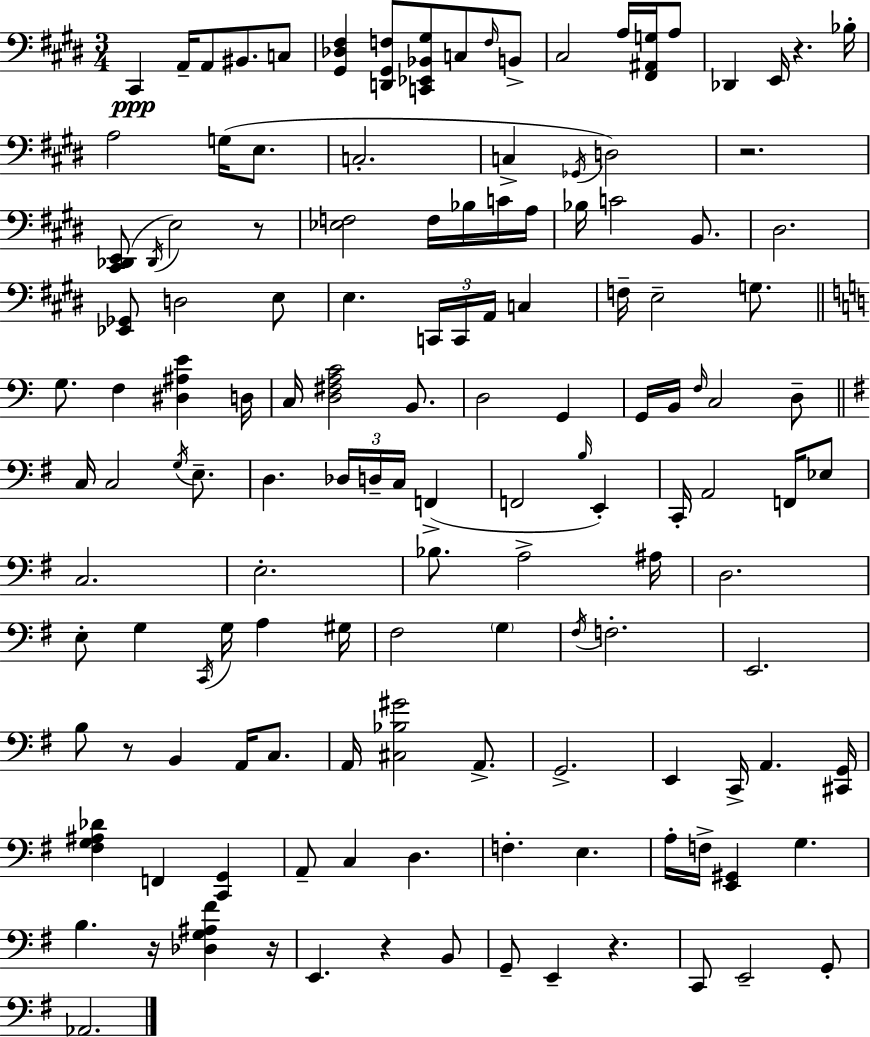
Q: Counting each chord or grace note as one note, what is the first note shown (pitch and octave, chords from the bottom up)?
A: C#2